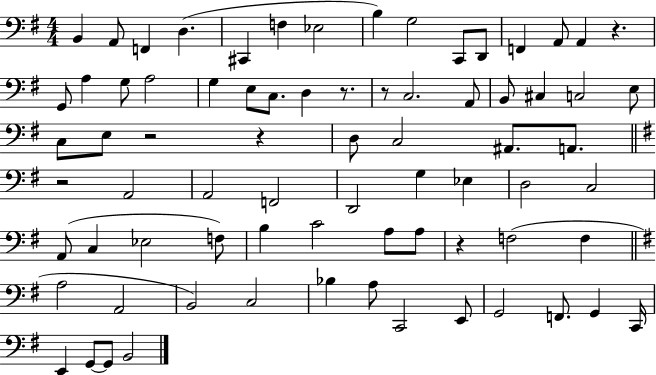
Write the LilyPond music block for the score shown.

{
  \clef bass
  \numericTimeSignature
  \time 4/4
  \key g \major
  b,4 a,8 f,4 d4.( | cis,4 f4 ees2 | b4) g2 c,8 d,8 | f,4 a,8 a,4 r4. | \break g,8 a4 g8 a2 | g4 e8 c8. d4 r8. | r8 c2. a,8 | b,8 cis4 c2 e8 | \break c8 e8 r2 r4 | d8 c2 ais,8. a,8. | \bar "||" \break \key e \minor r2 a,2 | a,2 f,2 | d,2 g4 ees4 | d2 c2 | \break a,8( c4 ees2 f8) | b4 c'2 a8 a8 | r4 f2( f4 | \bar "||" \break \key g \major a2 a,2 | b,2) c2 | bes4 a8 c,2 e,8 | g,2 f,8. g,4 c,16 | \break e,4 g,8~ g,8 b,2 | \bar "|."
}